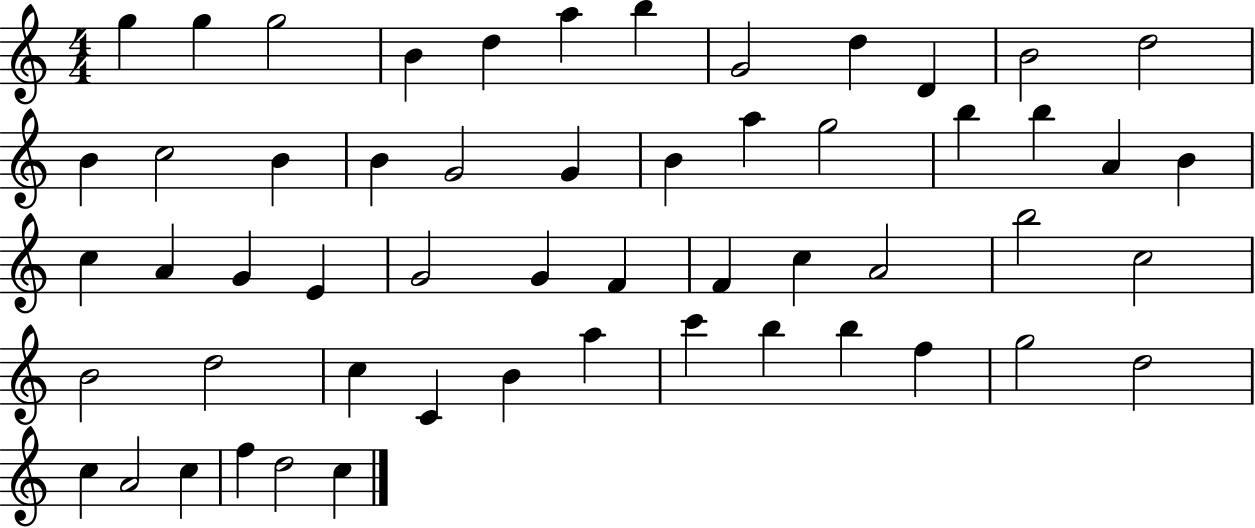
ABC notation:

X:1
T:
M:4/4
L:1/8
K:C
g2 g2 g4 | B2 d2 a2 b2 | G4 d2 D2 | B4 d4 |
B2 c4 B2 | B2 G4 G2 | B2 a2 g4 | b2 b2 A2 B2 |
c2 A2 G2 E2 | G4 G2 F2 | F2 c2 A4 | b4 c4 |
B4 d4 | c2 C2 B2 a2 | c'2 b2 b2 f2 | g4 d4 |
c2 A4 c2 | f2 d4 c2 |]